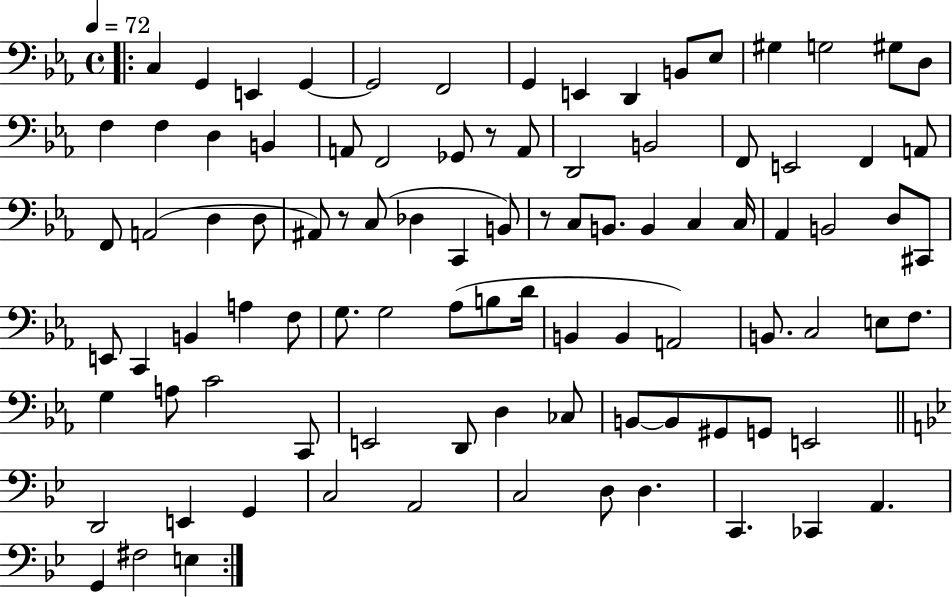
{
  \clef bass
  \time 4/4
  \defaultTimeSignature
  \key ees \major
  \tempo 4 = 72
  \repeat volta 2 { \bar ".|:" c4 g,4 e,4 g,4~ | g,2 f,2 | g,4 e,4 d,4 b,8 ees8 | gis4 g2 gis8 d8 | \break f4 f4 d4 b,4 | a,8 f,2 ges,8 r8 a,8 | d,2 b,2 | f,8 e,2 f,4 a,8 | \break f,8 a,2( d4 d8 | ais,8) r8 c8( des4 c,4 b,8) | r8 c8 b,8. b,4 c4 c16 | aes,4 b,2 d8 cis,8 | \break e,8 c,4 b,4 a4 f8 | g8. g2 aes8( b8 d'16 | b,4 b,4 a,2) | b,8. c2 e8 f8. | \break g4 a8 c'2 c,8 | e,2 d,8 d4 ces8 | b,8~ b,8 gis,8 g,8 e,2 | \bar "||" \break \key bes \major d,2 e,4 g,4 | c2 a,2 | c2 d8 d4. | c,4. ces,4 a,4. | \break g,4 fis2 e4 | }
}